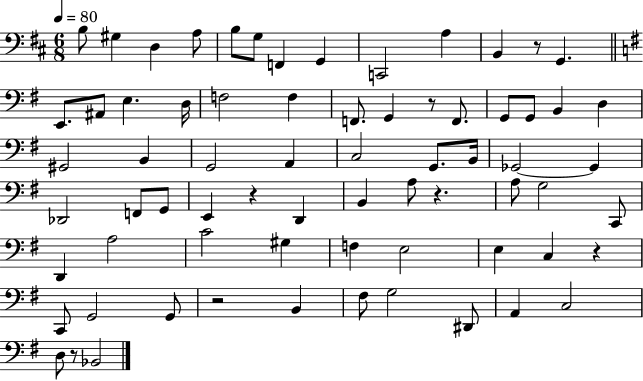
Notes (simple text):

B3/e G#3/q D3/q A3/e B3/e G3/e F2/q G2/q C2/h A3/q B2/q R/e G2/q. E2/e. A#2/e E3/q. D3/s F3/h F3/q F2/e. G2/q R/e F2/e. G2/e G2/e B2/q D3/q G#2/h B2/q G2/h A2/q C3/h G2/e. B2/s Gb2/h Gb2/q Db2/h F2/e G2/e E2/q R/q D2/q B2/q A3/e R/q. A3/e G3/h C2/e D2/q A3/h C4/h G#3/q F3/q E3/h E3/q C3/q R/q C2/e G2/h G2/e R/h B2/q F#3/e G3/h D#2/e A2/q C3/h D3/e R/e Bb2/h